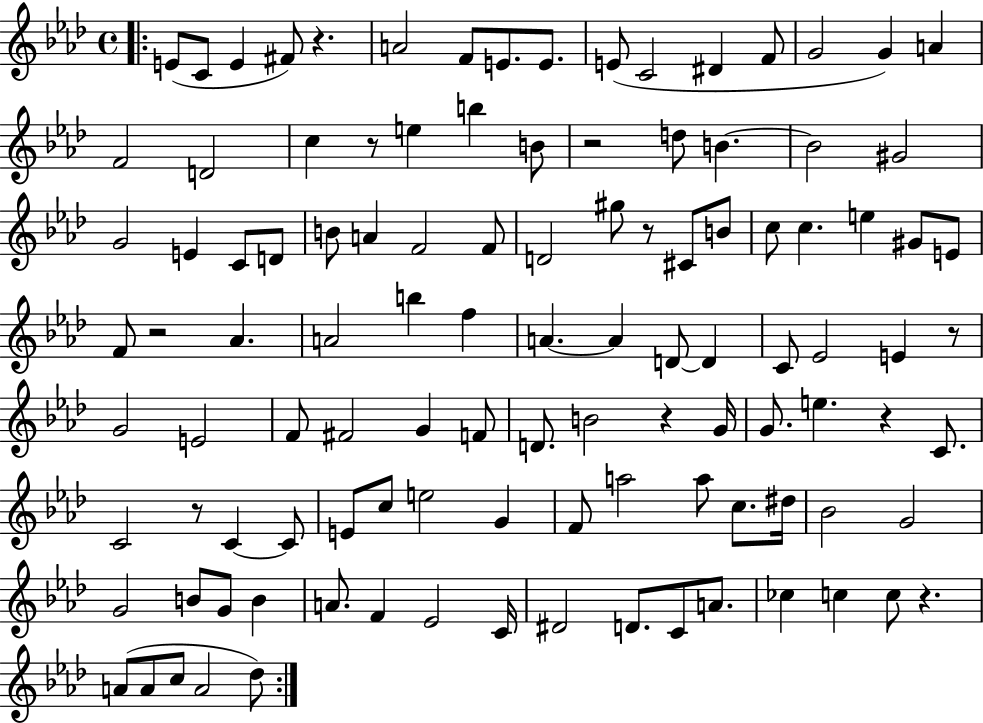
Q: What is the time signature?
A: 4/4